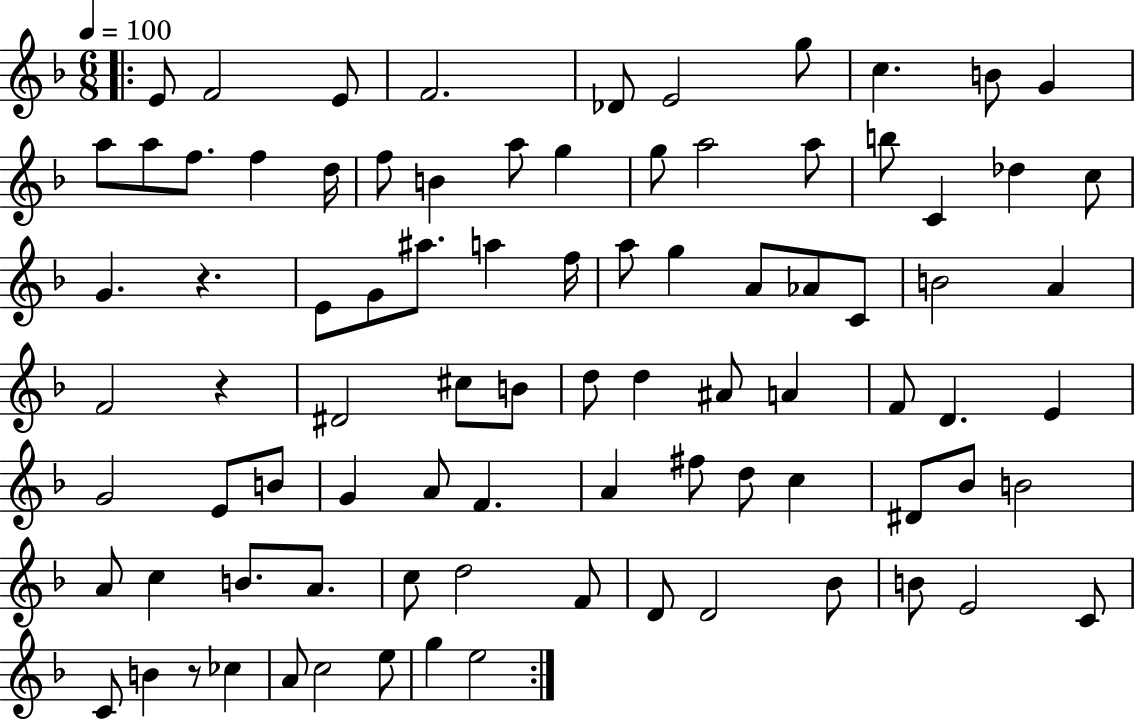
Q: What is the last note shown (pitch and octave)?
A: E5